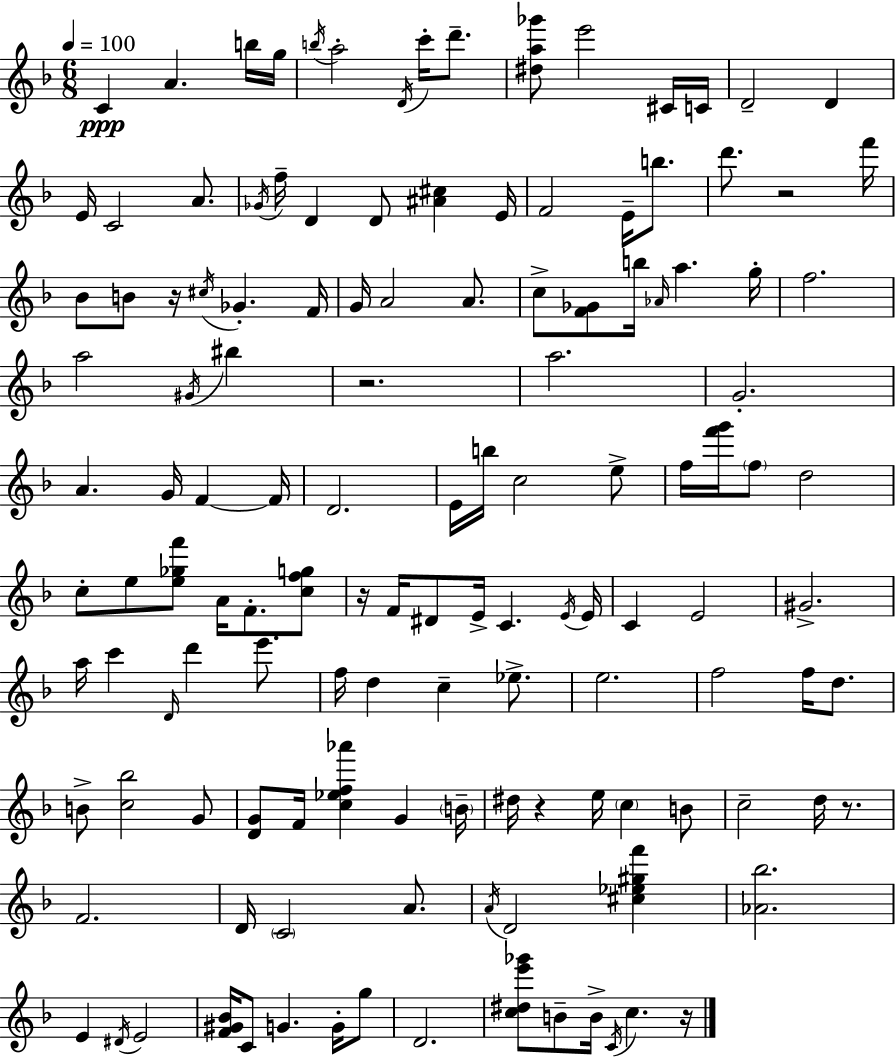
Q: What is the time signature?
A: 6/8